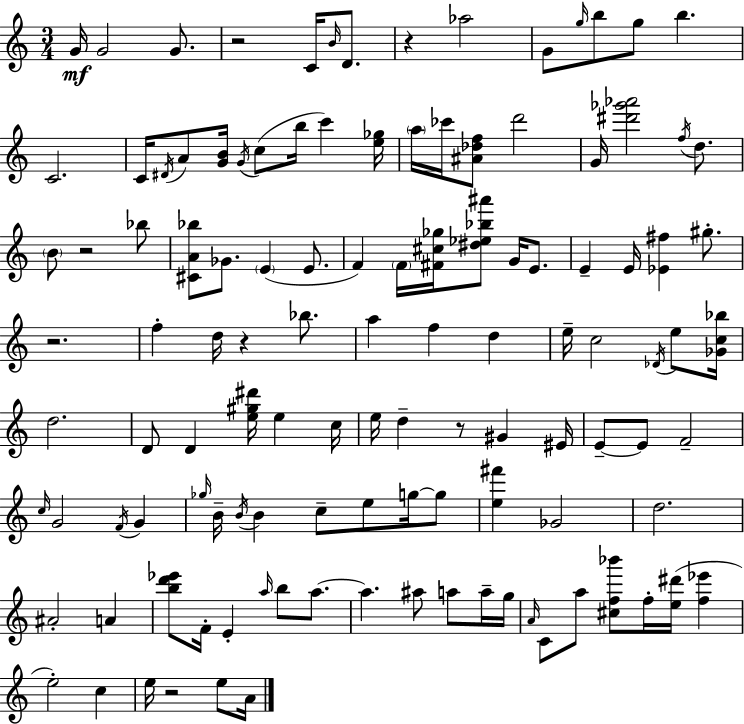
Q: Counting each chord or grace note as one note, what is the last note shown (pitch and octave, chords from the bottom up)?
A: A4